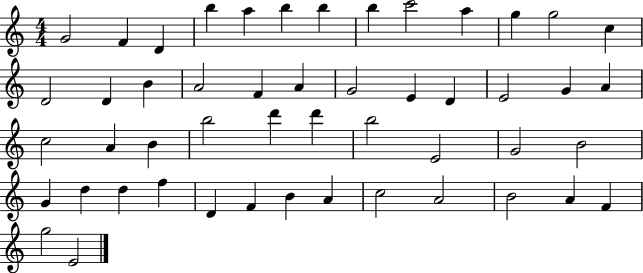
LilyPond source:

{
  \clef treble
  \numericTimeSignature
  \time 4/4
  \key c \major
  g'2 f'4 d'4 | b''4 a''4 b''4 b''4 | b''4 c'''2 a''4 | g''4 g''2 c''4 | \break d'2 d'4 b'4 | a'2 f'4 a'4 | g'2 e'4 d'4 | e'2 g'4 a'4 | \break c''2 a'4 b'4 | b''2 d'''4 d'''4 | b''2 e'2 | g'2 b'2 | \break g'4 d''4 d''4 f''4 | d'4 f'4 b'4 a'4 | c''2 a'2 | b'2 a'4 f'4 | \break g''2 e'2 | \bar "|."
}